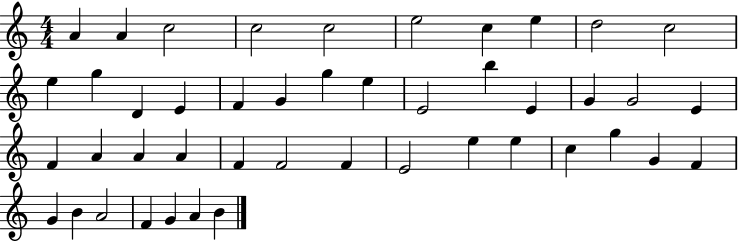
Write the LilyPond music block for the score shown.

{
  \clef treble
  \numericTimeSignature
  \time 4/4
  \key c \major
  a'4 a'4 c''2 | c''2 c''2 | e''2 c''4 e''4 | d''2 c''2 | \break e''4 g''4 d'4 e'4 | f'4 g'4 g''4 e''4 | e'2 b''4 e'4 | g'4 g'2 e'4 | \break f'4 a'4 a'4 a'4 | f'4 f'2 f'4 | e'2 e''4 e''4 | c''4 g''4 g'4 f'4 | \break g'4 b'4 a'2 | f'4 g'4 a'4 b'4 | \bar "|."
}